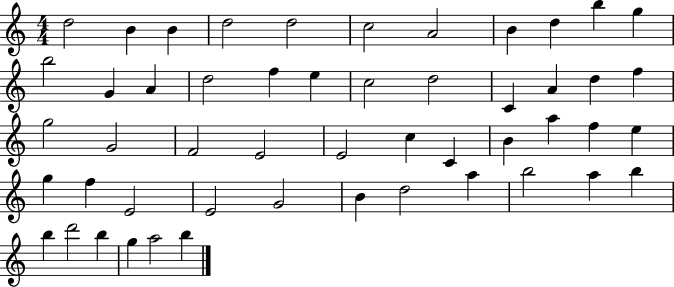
D5/h B4/q B4/q D5/h D5/h C5/h A4/h B4/q D5/q B5/q G5/q B5/h G4/q A4/q D5/h F5/q E5/q C5/h D5/h C4/q A4/q D5/q F5/q G5/h G4/h F4/h E4/h E4/h C5/q C4/q B4/q A5/q F5/q E5/q G5/q F5/q E4/h E4/h G4/h B4/q D5/h A5/q B5/h A5/q B5/q B5/q D6/h B5/q G5/q A5/h B5/q